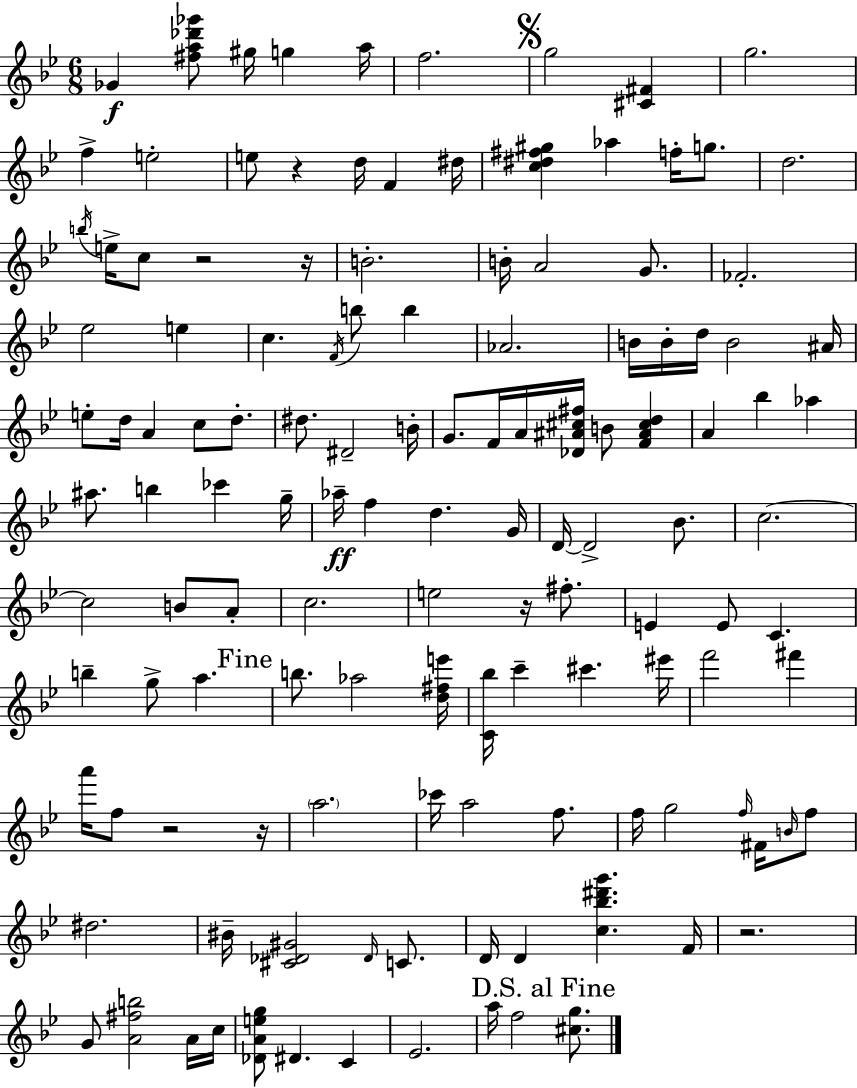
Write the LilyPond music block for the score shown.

{
  \clef treble
  \numericTimeSignature
  \time 6/8
  \key bes \major
  ges'4\f <fis'' a'' des''' ges'''>8 gis''16 g''4 a''16 | f''2. | \mark \markup { \musicglyph "scripts.segno" } g''2 <cis' fis'>4 | g''2. | \break f''4-> e''2-. | e''8 r4 d''16 f'4 dis''16 | <c'' dis'' fis'' gis''>4 aes''4 f''16-. g''8. | d''2. | \break \acciaccatura { b''16 } e''16-> c''8 r2 r16 | b'2.-. | b'16-. a'2 g'8. | fes'2.-. | \break ees''2 e''4 | c''4. \acciaccatura { f'16 } b''8 b''4 | aes'2. | b'16 b'16-. d''16 b'2 ais'16 | \break e''8-. d''16 a'4 c''8 d''8.-. | dis''8. dis'2-- b'16-. | g'8. f'16 a'16 <des' ais' cis'' fis''>16 b'8 <f' ais' cis'' d''>4 | a'4 bes''4 aes''4 | \break ais''8. b''4 ces'''4 g''16-- | aes''16--\ff f''4 d''4. g'16 | d'16~ d'2-> bes'8. | c''2.~ | \break c''2 b'8 a'8-. | c''2. | e''2 r16 fis''8.-. | e'4 e'8 c'4. | \break b''4-- g''8-> a''4. | \once \override Score.RehearsalMark.break-visibility = #begin-of-line-invisible \once \override Score.RehearsalMark.self-alignment-X = #RIGHT \mark "Fine" b''8. aes''2 <d'' fis'' e'''>16 | <c' bes''>16 c'''4-- cis'''4. eis'''16 | f'''2 fis'''4 | \break a'''16 f''8 r2 r16 | \parenthesize a''2. | ces'''16 a''2 f''8. | f''16 g''2 \grace { f''16 } fis'16 \grace { b'16 } f''8 | \break dis''2. | bis'16-- <cis' des' gis'>2 \grace { des'16 } c'8. | d'16 d'4 <c'' bes'' dis''' g'''>4. f'16 | r2. | \break g'8 <a' fis'' b''>2 a'16 c''16 | <des' a' e'' g''>8 dis'4. c'4 | ees'2. | a''16 f''2 <cis'' g''>8. | \break \once \override Score.RehearsalMark.break-visibility = #begin-of-line-invisible \once \override Score.RehearsalMark.self-alignment-X = #RIGHT \mark "D.S. al Fine" \bar "|."
}